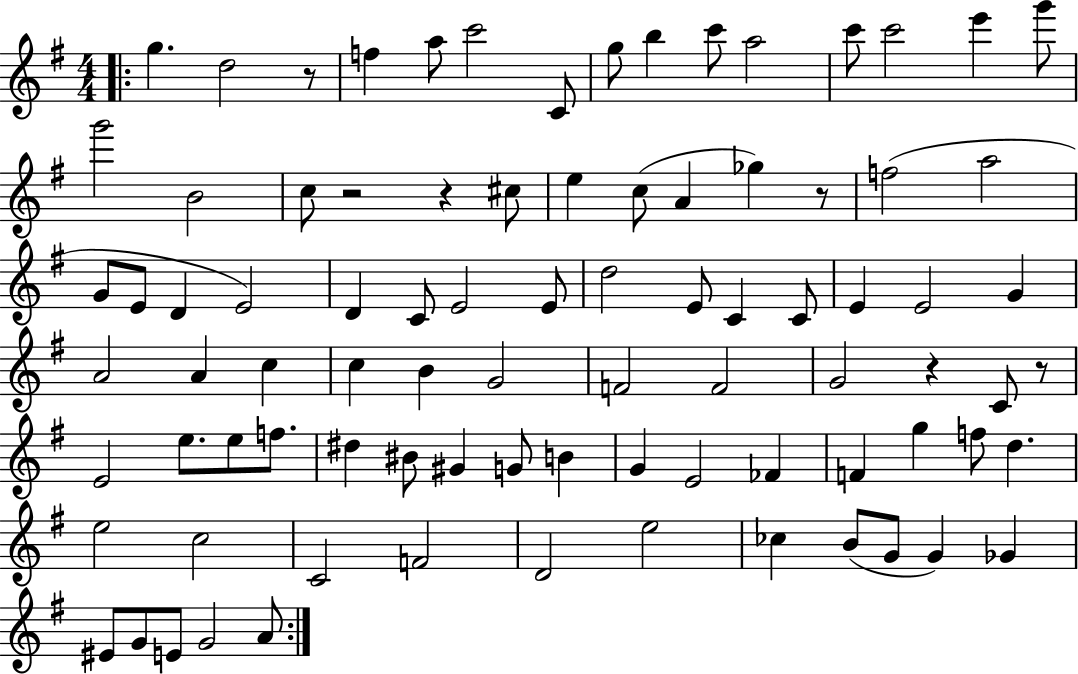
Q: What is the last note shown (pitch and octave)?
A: A4